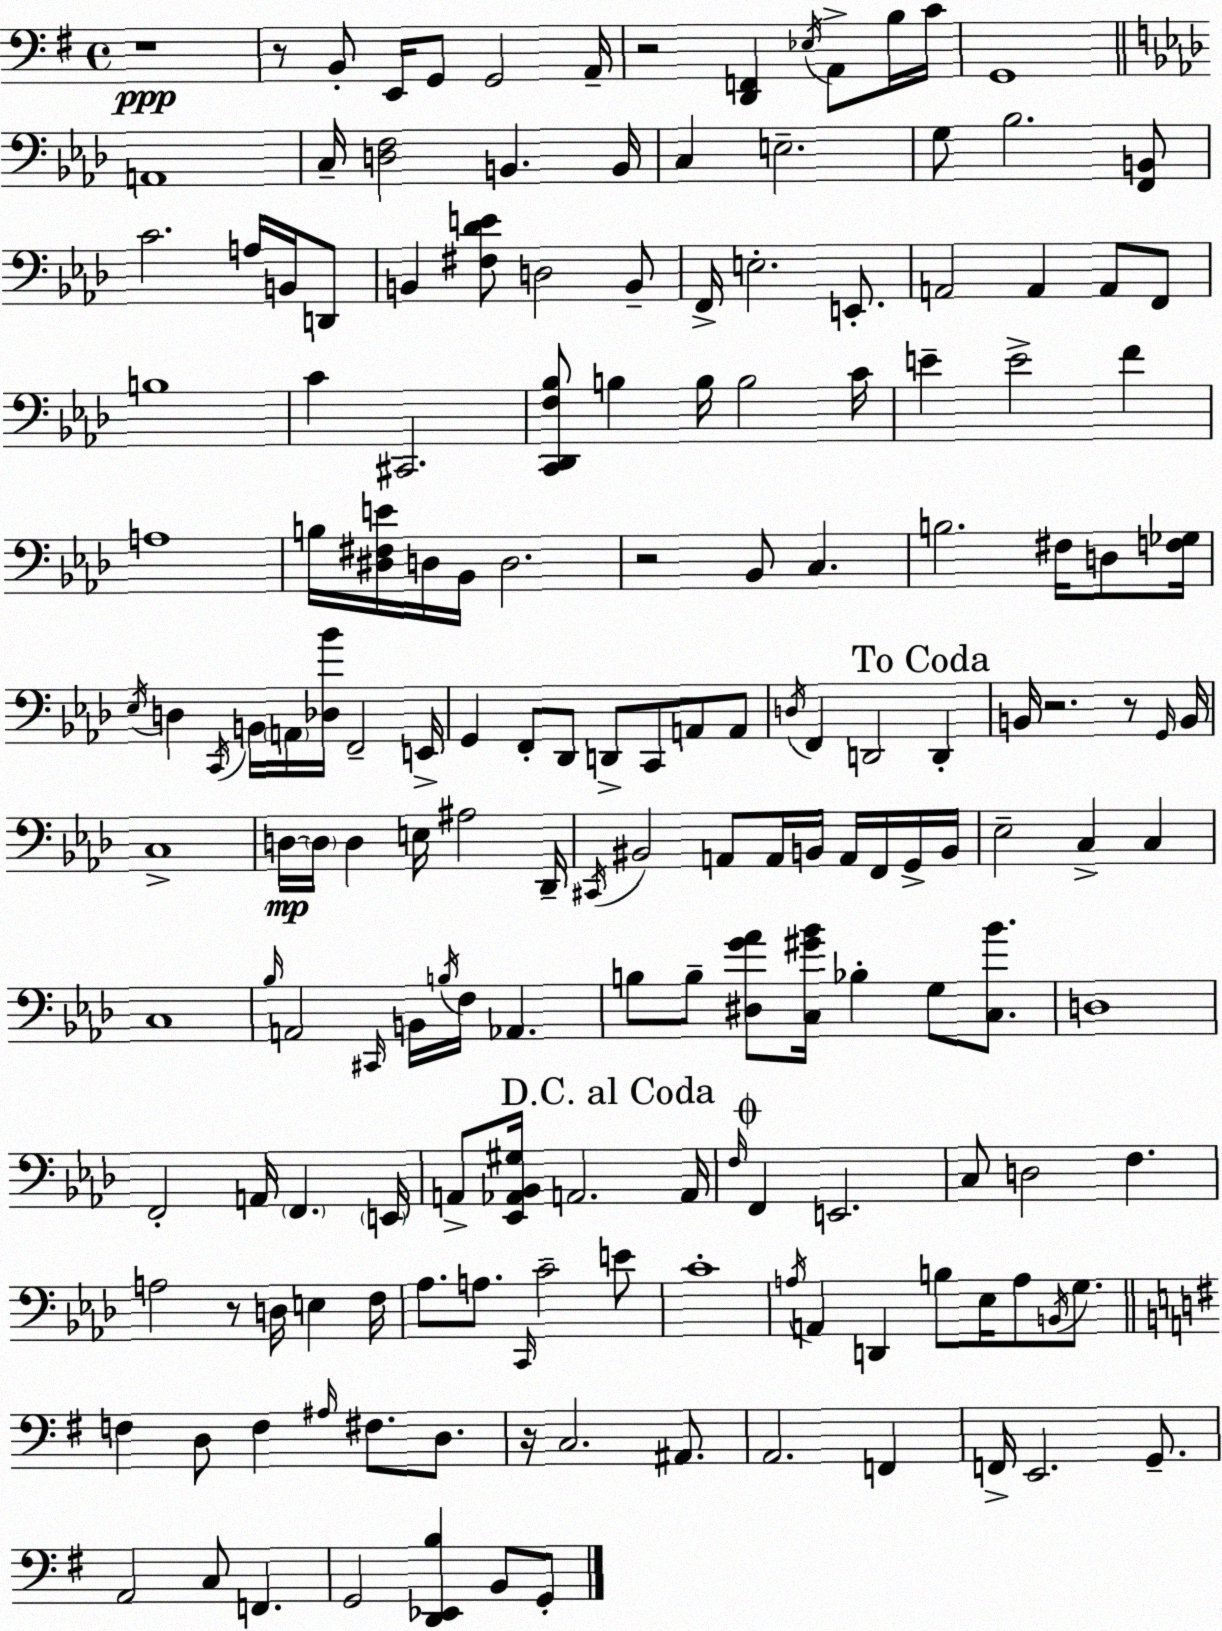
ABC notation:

X:1
T:
M:C
L:1/8
K:G clef=bass
!ppp!z8 | z .B,, E,,/2 G,, G,,4 !tenuto!A,,/2 | z4 [D,,=F,,]2 {/_E,/2} !accent!A,, B,/2 C/2 | G,,8 ||
K:Ab clef=bass
=A,,8 | !tenuto!C,/2 [=D,F,]4 =B,,3 =B,,/2 | C,2 !tenuto!=E,6 | G, B,6 [F,,=B,,] |
C6 =A,/2 =B,,/2 =D,, | =B,,2 [^F,D=E] =D,4 !tenuto!=B,, | !accent!F,,/2 .=E,6 .=E,,3/2 | =A,,4 =A,,2 =A,, F,, |
=B,8 | C2 ^C,,6 | [C,,D,,F,B,] =B,2 =B,/2 =B,4 C/2 | !tenuto!=E2 !accent!=E4 F2 |
=A,8 | =B,/2 [^D,^F,=E]/2 =D,/2 _B,,/2 =D,6 | z4 B,, C,3 | =B,6 ^F,/2 =D, [=F,_G,]/2 |
{/E,/2} =D,2 {/C,,/2} =B,,/2 =A,,/2 [_D,_B]/2 !tenuto!F,,4 !accent!=E,,/2 | G,,2 .F,, D,, !accent!=D,, C,, =A,, =A,, | {/=D,/2} F,,2 =D,,4 .=D,,2 "^To Coda"| =B,,/2 z6 z {G,,/2} =B,,/2 |
!accent!C,8 | !mp!=D,/2- =D,/2 =D,2 =E,/2 ^A,4 !tenuto!_D,,/2 | {/^C,,/2} ^B,,4 =A,, =A,,/2 =B,,/2 =A,,/2 F,,/2 !accent!G,,/2 =B,,/2 | !tenuto!E,4 !accent!C,2 C,2 |
C,8 | {B,/2} =A,,4 {^C,,/2} =B,,/2 {/=B,/2} F,/2 _A,,3 | =B, !tenuto!=B, [^D,GA] [C,^G_B]/2 ._B,2 =G, [C,_B]3/2 | =D,8 |
.F,,4 =A,,/2 F,,3 =E,,/2 | !accent!=A,, [E,,_A,,B,,^G,]/2 =A,,6 =A,,/2 "^D.C. al Coda"| {F,/2} !coda!F,,2 =E,,6 | C, =D,4 F,3 |
=A,4 z =D,/2 =E,2 F,/2 | A,3/2 =A,3/2 {C,,/2} !tenuto!C4 =E | .C8 | {/=A,/2} =A,,2 =D,,2 =B, E,/2 =A, {/=B,,/2} G,3/2 ||
K:Em clef=bass
=F,2 D, =F,2 {^A,/2} ^F,3/2 D,3/2 | z/2 C,6 ^A,,3/2 | A,,6 =F,,2 | !accent!=F,,/2 E,,6 !tenuto!G,,3/2 |
A,,4 C, =F,,3 | G,,4 [D,,_E,,B,]2 B,, .G,, |]